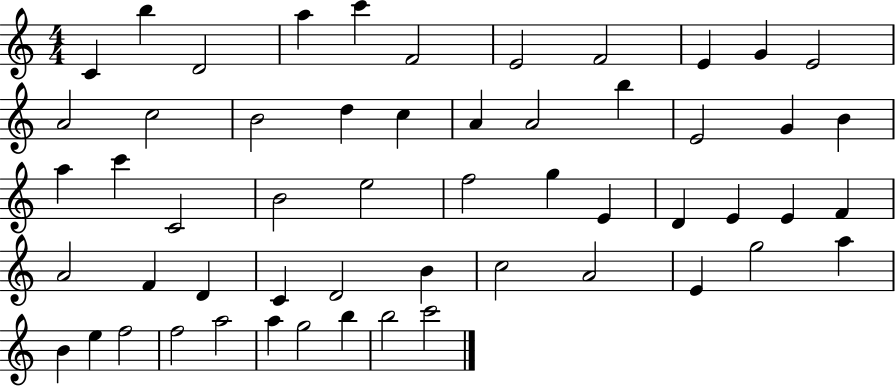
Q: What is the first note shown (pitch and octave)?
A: C4